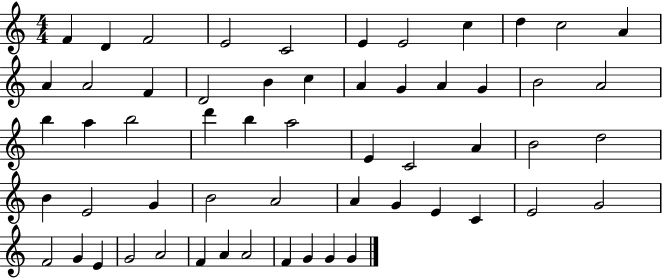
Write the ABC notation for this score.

X:1
T:
M:4/4
L:1/8
K:C
F2 D2 F4 | E4 C4 | E2 E4 c2 | d2 c4 A2 |
A2 A4 F2 | D4 B2 c2 | A2 G2 A2 G2 | B4 A4 |
b2 a2 b4 | d'2 b2 a4 | E2 C4 A2 | B4 d4 |
B2 E4 G2 | B4 A4 | A2 G2 E2 C2 | E4 G4 |
F4 G2 E2 | G4 A4 | F2 A2 A4 | F2 G2 G2 G2 |]